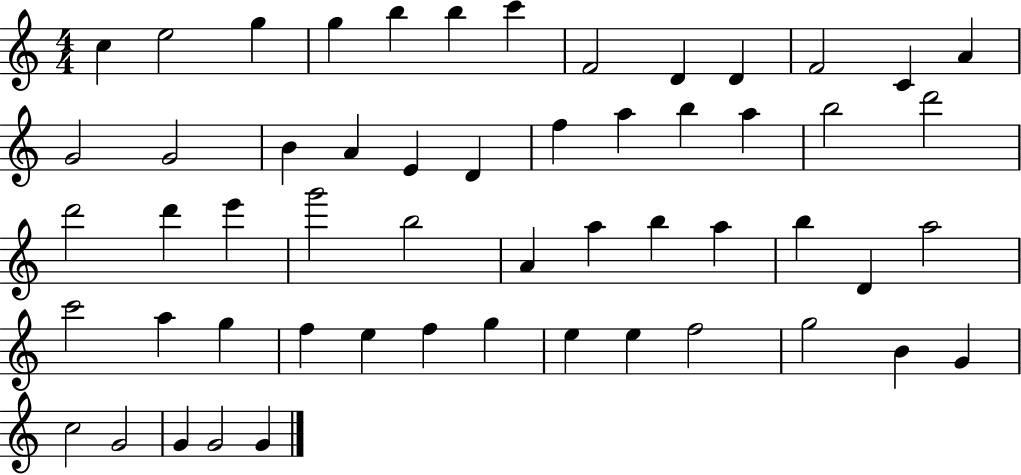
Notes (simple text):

C5/q E5/h G5/q G5/q B5/q B5/q C6/q F4/h D4/q D4/q F4/h C4/q A4/q G4/h G4/h B4/q A4/q E4/q D4/q F5/q A5/q B5/q A5/q B5/h D6/h D6/h D6/q E6/q G6/h B5/h A4/q A5/q B5/q A5/q B5/q D4/q A5/h C6/h A5/q G5/q F5/q E5/q F5/q G5/q E5/q E5/q F5/h G5/h B4/q G4/q C5/h G4/h G4/q G4/h G4/q